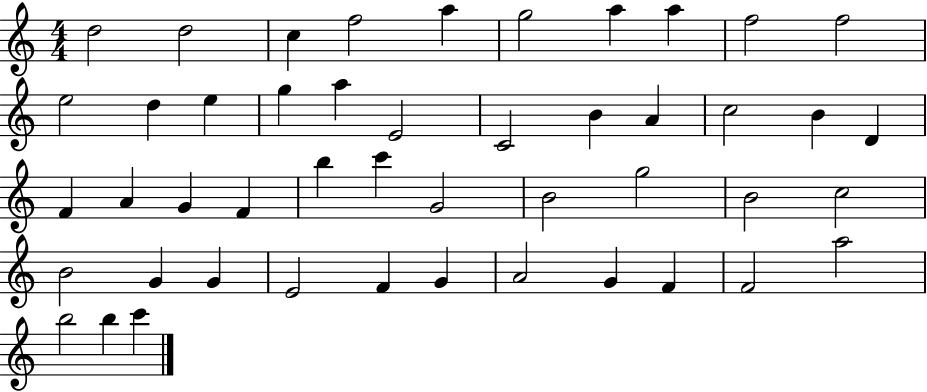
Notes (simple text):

D5/h D5/h C5/q F5/h A5/q G5/h A5/q A5/q F5/h F5/h E5/h D5/q E5/q G5/q A5/q E4/h C4/h B4/q A4/q C5/h B4/q D4/q F4/q A4/q G4/q F4/q B5/q C6/q G4/h B4/h G5/h B4/h C5/h B4/h G4/q G4/q E4/h F4/q G4/q A4/h G4/q F4/q F4/h A5/h B5/h B5/q C6/q